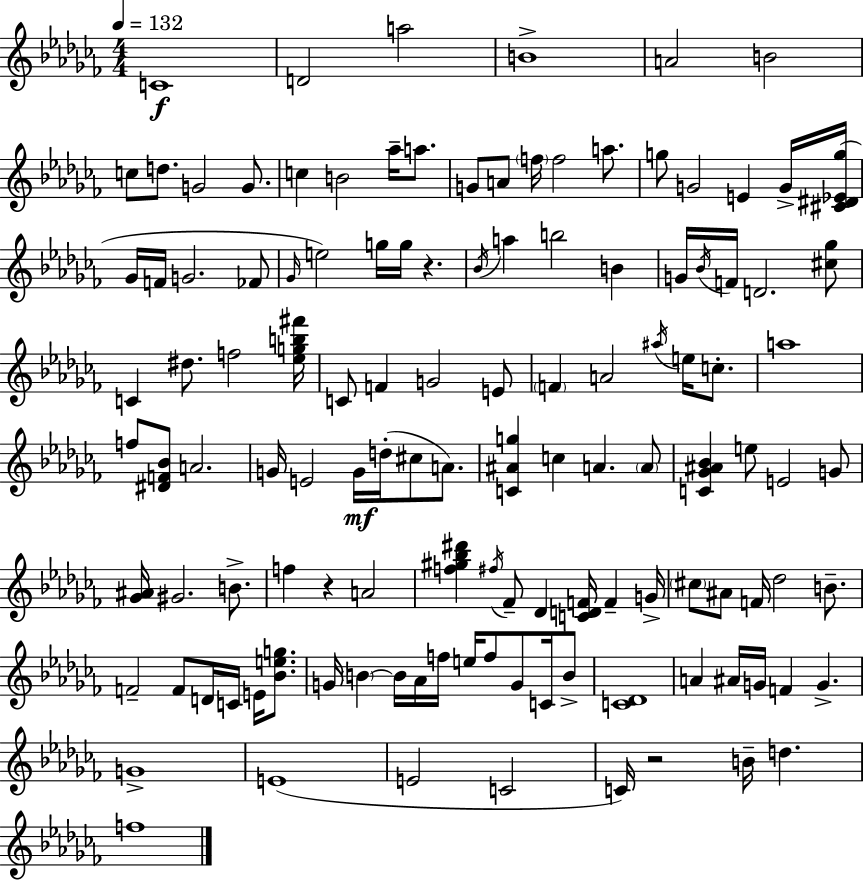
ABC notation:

X:1
T:
M:4/4
L:1/8
Q:1/4=132
K:Abm
!f!=C8 | =D4 =a4 | !accent!=B8 | =A4 =B4 |
=c =d3/2 =G4 =G3/2 | =c2 =B4 !tenuto!a/2 =a3/2 | =G =A =f/2 =f4 =a3/2 | =g =G4 =E2 !accent!=G/2 ([^C^D_E=g]/2 |
G/2 =F/2 =G6 _F | {G/2} =e4) =g/2 =g/2 z3 | {/B/2} =a2 =b4 =B2 | =G/2 {/B/2} =F/2 =D6 [^c_g] |
=C2 ^d3/2 =f4 [e=g=b^f']/2 | =C =F2 =G4 =E | =F2 =A4 {/^a/2} =e/2 .=c3/2 | =a8 |
=f [^D=FB] =A6 | =G/2 =E4 !mf!=G/2 (.=d/2 ^c =A3/2) | [=C^A=g]2 =c2 =A3 =A | [=CG^AB]2 =e =E4 =G |
[G^A]/2 ^G6 !accent!=B3/2 | =f2 z2 =A4 | [=f^gb^d']2 {/^f/2} !tenuto!_F _D2 [=C=D=F]/2 !tenuto!=F2 !accent!=G/2 | ^c ^A =F/2 d4 !tenuto!=B3/2 |
!tenuto!=F4 =F =D/2 =C/2 =E/2 [B=e=g]3/2 | =G/2 =B2- =B/2 A/2 =f/2 =e/2 =f =G =C/2 !accent!=B | [=CD]8 | =A2 ^A/2 =G/2 =F2 !accent!=G3 |
!accent!=G8 | (=E8 | =E4 =C4 | =C/2) z4 !tenuto!=B/2 =d3 |
=f8 |]